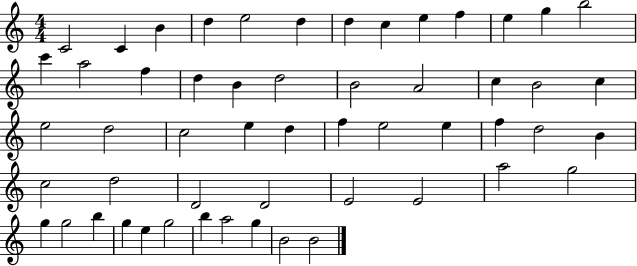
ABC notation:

X:1
T:
M:4/4
L:1/8
K:C
C4 C2 B2 | d2 e4 d2 | d2 c2 e2 f2 | e2 g2 b4 |
c'2 a4 f2 | d2 B2 d4 | B4 A4 | c2 B4 c2 |
e4 d4 | c4 e2 d2 | f2 e4 e2 | f2 d4 B2 |
c4 d4 | D4 D4 | E4 E4 | a4 g4 |
g2 g4 b2 | g2 e2 g4 | b2 a4 g2 | B4 B4 |]